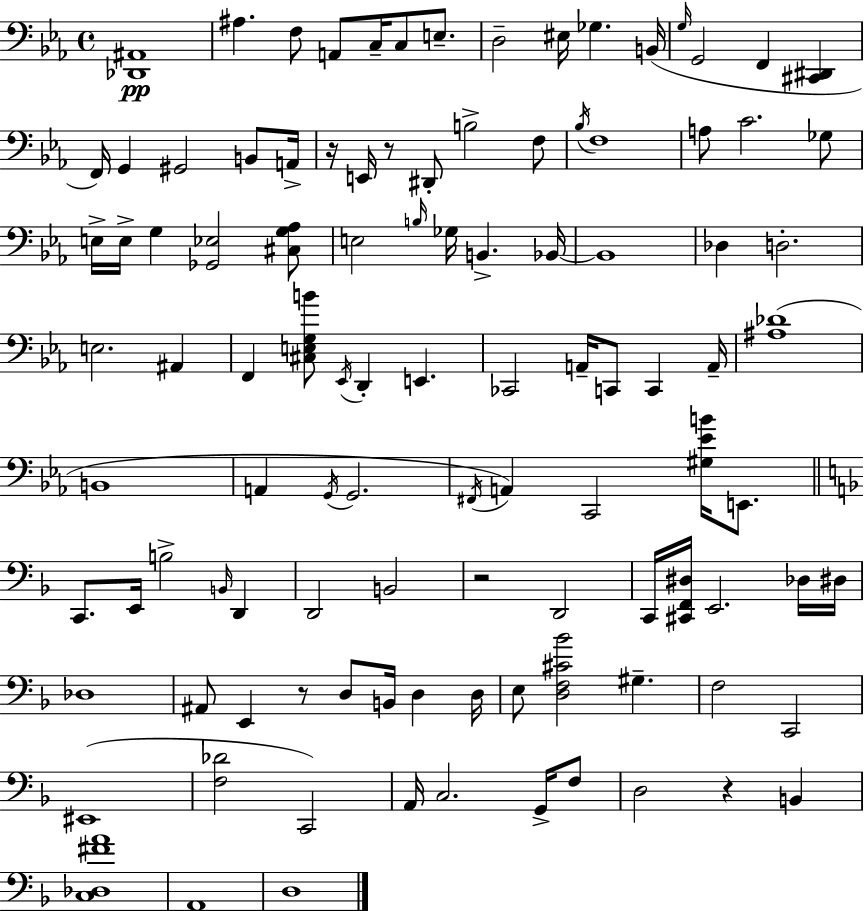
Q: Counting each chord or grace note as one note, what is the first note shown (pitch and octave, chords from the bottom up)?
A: [Db2,A#2]